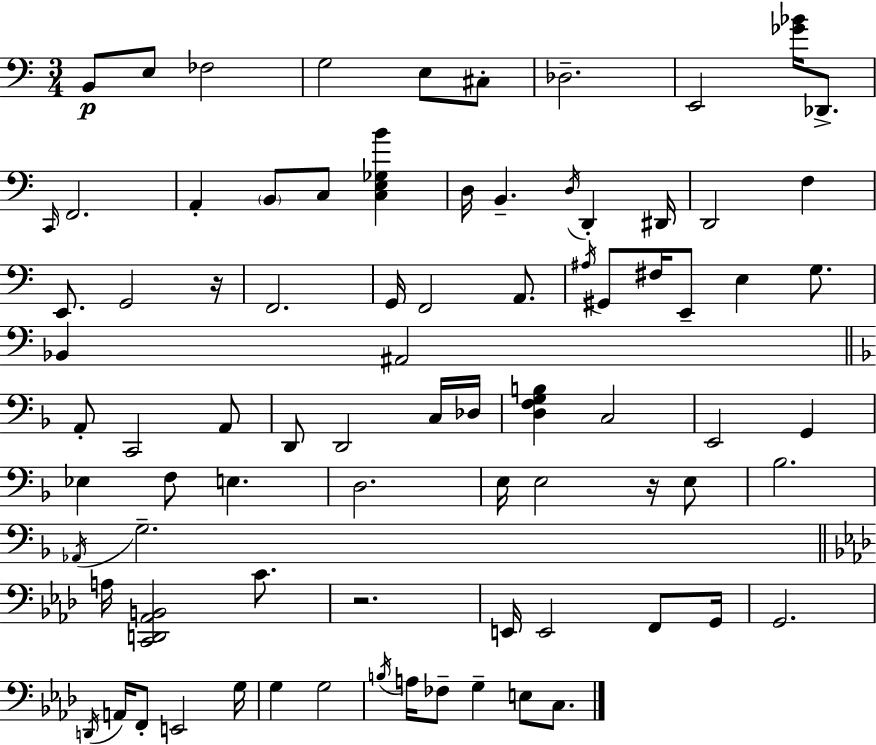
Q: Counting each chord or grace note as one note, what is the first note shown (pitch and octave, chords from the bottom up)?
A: B2